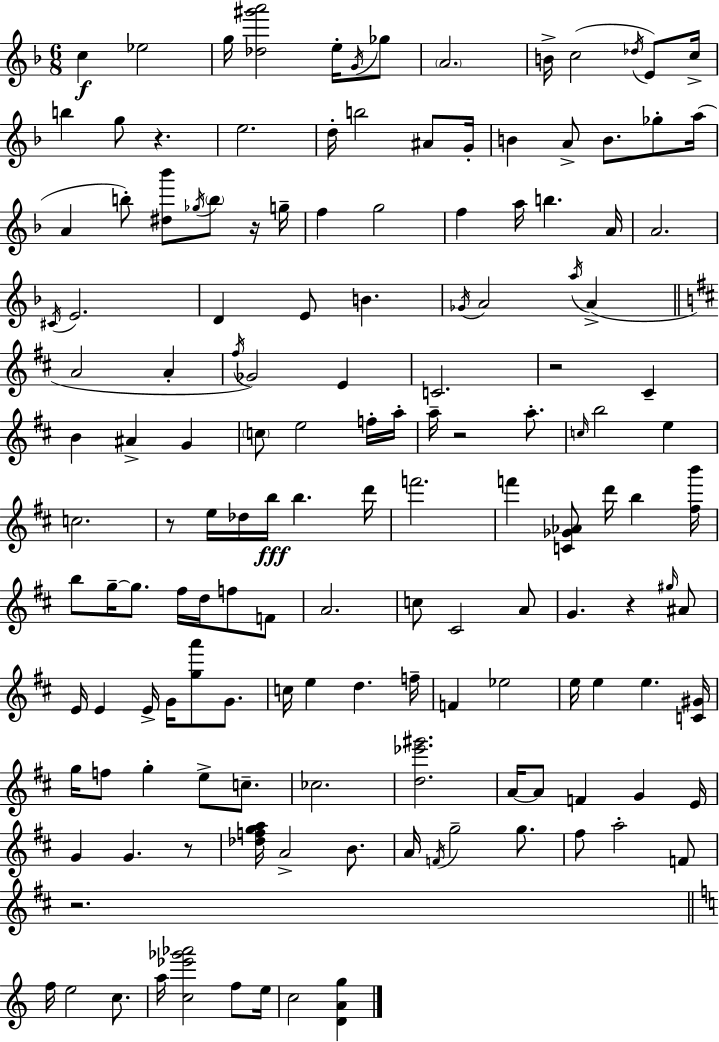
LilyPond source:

{
  \clef treble
  \numericTimeSignature
  \time 6/8
  \key d \minor
  c''4\f ees''2 | g''16 <des'' gis''' a'''>2 e''16-. \acciaccatura { g'16 } ges''8 | \parenthesize a'2. | b'16-> c''2( \acciaccatura { des''16 } e'8) c''16-> | \break b''4 g''8 r4. | e''2. | d''16-. b''2 ais'8 g'16-. | b'4 a'8-> b'8. ges''8-. a''16( | \break a'4 b''8-.) <dis'' bes'''>8 \acciaccatura { ges''16 } \parenthesize b''8 r16 g''16-- | f''4 g''2 | f''4 a''16 b''4. a'16 | a'2. | \break \acciaccatura { cis'16 } e'2. | d'4 e'8 b'4. | \acciaccatura { ges'16 } a'2 \acciaccatura { a''16 } a'4->( | \bar "||" \break \key d \major a'2 a'4-. | \acciaccatura { fis''16 } ges'2) e'4 | c'2. | r2 cis'4-- | \break b'4 ais'4-> g'4 | \parenthesize c''8 e''2 f''16-. a''16-. | a''16-- r2 a''8.-. | \grace { c''16 } b''2 e''4 | \break c''2. | r8 e''16 des''16 b''16\fff b''4. d'''16 | f'''2. | f'''4 <c' ges' aes'>8 d'''16 b''4 <fis'' b'''>16 | \break b''8 g''16--~ g''8. fis''16 d''16 f''8 f'8 | a'2. | c''8 cis'2 a'8 | g'4. r4 \grace { gis''16 } ais'8 | \break e'16 e'4 e'16-> g'16 <g'' a'''>8 g'8. | c''16 e''4 d''4. f''16-- | f'4 ees''2 | e''16 e''4 e''4. <c' gis'>16 | \break g''16 f''8 g''4-. e''8-> c''8.-- | ces''2. | <d'' ees''' gis'''>2. | a'16~ a'8 f'4 g'4 e'16 | \break g'4 g'4. r8 | <des'' f'' g'' a''>16 a'2-> b'8. | a'16 \acciaccatura { f'16 } g''2-- g''8. | fis''8 a''2-. f'8 | \break r2. | \bar "||" \break \key c \major f''16 e''2 c''8. | a''16 <c'' ees''' ges''' aes'''>2 f''8 e''16 | c''2 <d' a' g''>4 | \bar "|."
}